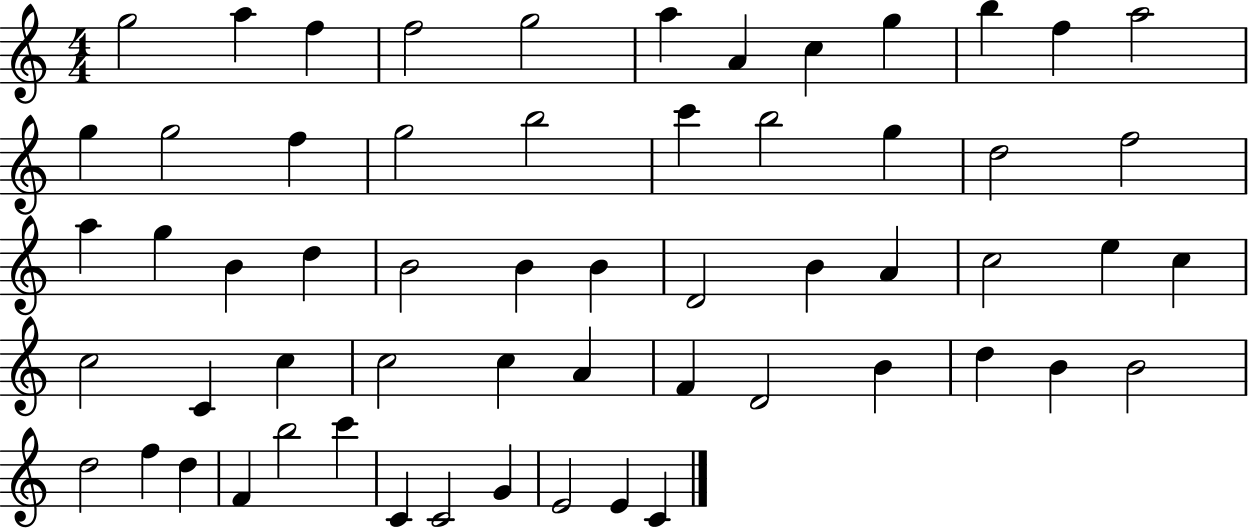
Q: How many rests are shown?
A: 0